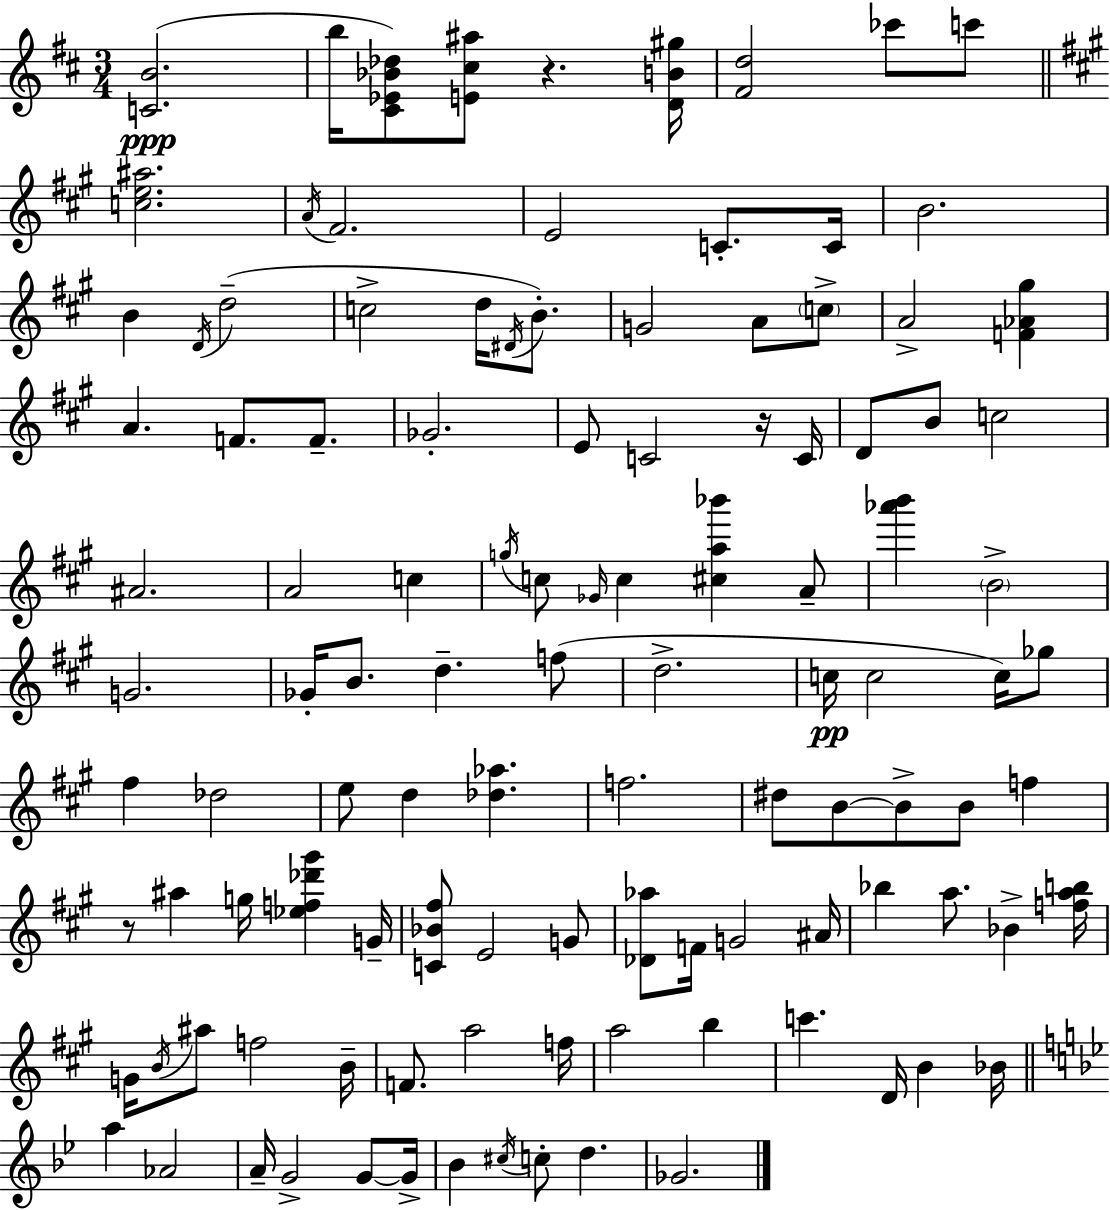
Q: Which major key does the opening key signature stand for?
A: D major